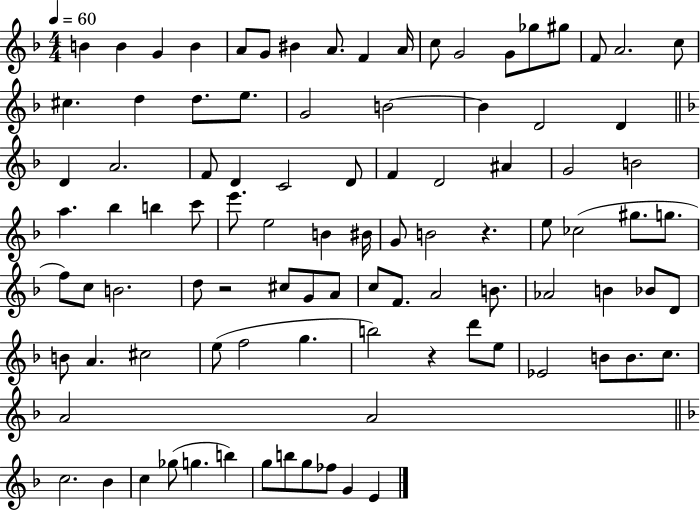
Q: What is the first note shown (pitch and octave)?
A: B4